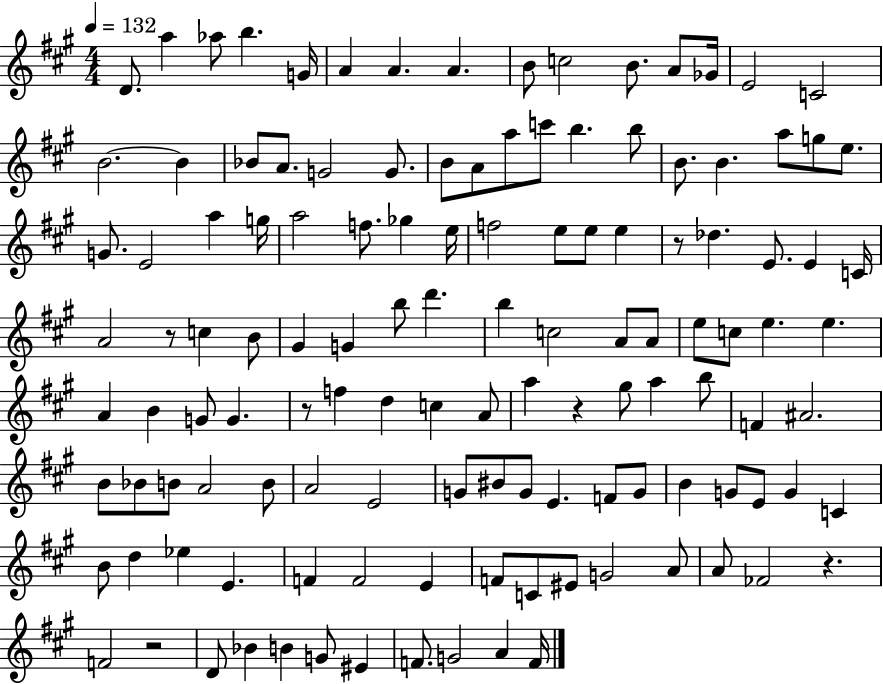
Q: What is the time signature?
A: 4/4